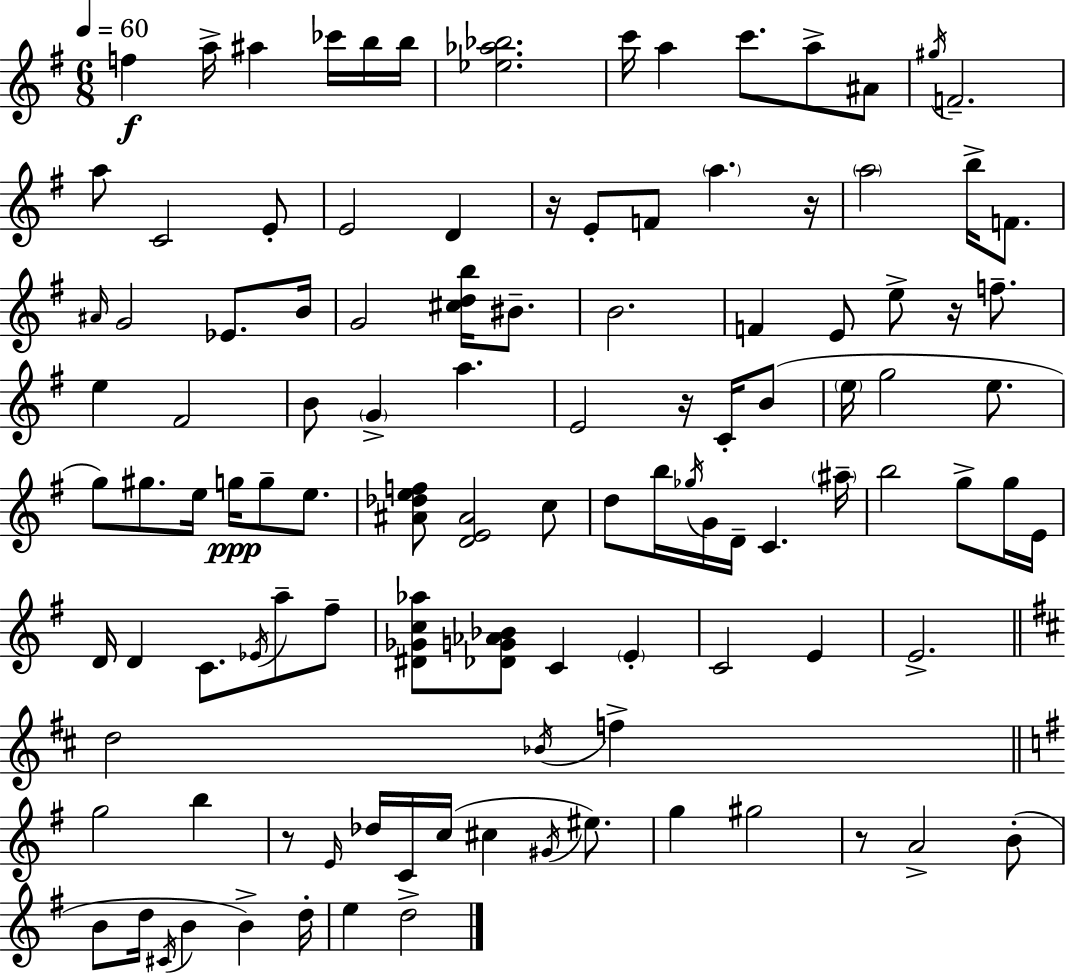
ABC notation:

X:1
T:
M:6/8
L:1/8
Q:1/4=60
K:G
!f!=f2 !accent!a/2 ^a2 _c'/2 b/2 b/2 | [_e_a_b]6 | c'/2 a2 c'3/2 !accent!a ^A | {/^g/2} !tenuto!=F6 |
a C4 .E | E4 D2 | z/2 .E =F a3 z/2 | a4 !accent!b/2 =F3/2 |
{^A/2} G4 _E3/2 B/2 | G4 [^cdb]/2 !tenuto!^B3/2 | B6 | =F2 E !accent!e z/2 !tenuto!=f3/2 |
e2 F4 | B !accent!G2 a3 | E4 z/2 .C/2 (B | e/2 g4 e3/2 |
g) ^g3/2 e/2 !ppp!=g/2 !tenuto!=g e3/2 | [^A_de=f] [=DE^A]4 c | d b/2 {/_g/2} =G/2 !tenuto!D/2 C3 !tenuto!^a/2 | b4 !accent!g g/2 E/2 |
D/2 D2 C3/2 {/_E/2} !tenuto!a !tenuto!f | [^D_Gc_a] [_D=G_A_B] C2 .E2 | C4 E2 | !accent!E6 ||
K:D
d4 {/_B/2} !accent!=f2 ||
K:G
g4 b2 | z {E/2} _d/2 C/2 (c/2 ^c2 {/^G/2} ^e3/2) | g2 ^g4 | z !accent!A4 (.B |
B d/2 {/^C/2} B2 !accent!B2) .d/2 | e2 !accent!d4 |]